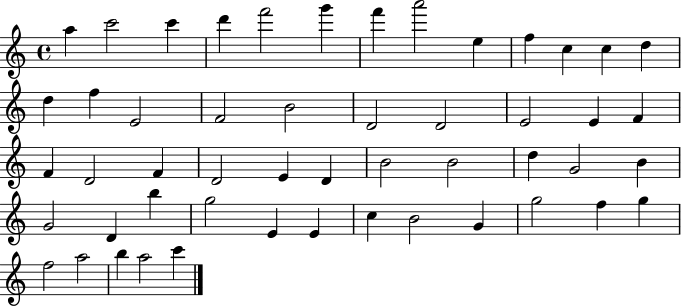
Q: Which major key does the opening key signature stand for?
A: C major